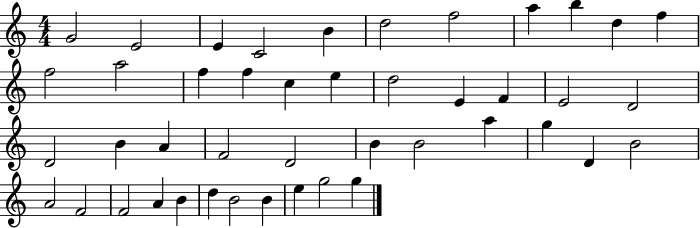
{
  \clef treble
  \numericTimeSignature
  \time 4/4
  \key c \major
  g'2 e'2 | e'4 c'2 b'4 | d''2 f''2 | a''4 b''4 d''4 f''4 | \break f''2 a''2 | f''4 f''4 c''4 e''4 | d''2 e'4 f'4 | e'2 d'2 | \break d'2 b'4 a'4 | f'2 d'2 | b'4 b'2 a''4 | g''4 d'4 b'2 | \break a'2 f'2 | f'2 a'4 b'4 | d''4 b'2 b'4 | e''4 g''2 g''4 | \break \bar "|."
}